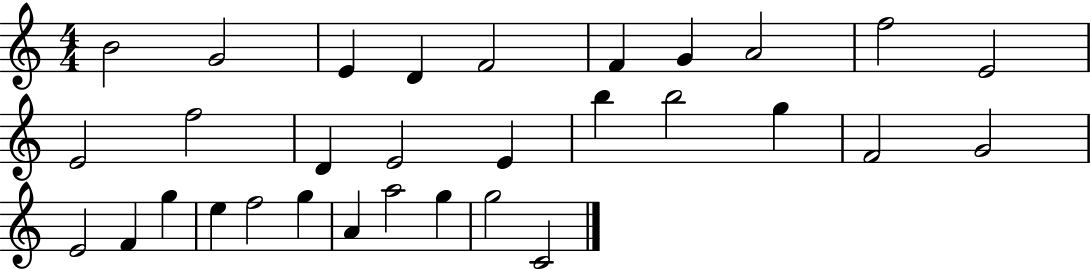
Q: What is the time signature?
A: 4/4